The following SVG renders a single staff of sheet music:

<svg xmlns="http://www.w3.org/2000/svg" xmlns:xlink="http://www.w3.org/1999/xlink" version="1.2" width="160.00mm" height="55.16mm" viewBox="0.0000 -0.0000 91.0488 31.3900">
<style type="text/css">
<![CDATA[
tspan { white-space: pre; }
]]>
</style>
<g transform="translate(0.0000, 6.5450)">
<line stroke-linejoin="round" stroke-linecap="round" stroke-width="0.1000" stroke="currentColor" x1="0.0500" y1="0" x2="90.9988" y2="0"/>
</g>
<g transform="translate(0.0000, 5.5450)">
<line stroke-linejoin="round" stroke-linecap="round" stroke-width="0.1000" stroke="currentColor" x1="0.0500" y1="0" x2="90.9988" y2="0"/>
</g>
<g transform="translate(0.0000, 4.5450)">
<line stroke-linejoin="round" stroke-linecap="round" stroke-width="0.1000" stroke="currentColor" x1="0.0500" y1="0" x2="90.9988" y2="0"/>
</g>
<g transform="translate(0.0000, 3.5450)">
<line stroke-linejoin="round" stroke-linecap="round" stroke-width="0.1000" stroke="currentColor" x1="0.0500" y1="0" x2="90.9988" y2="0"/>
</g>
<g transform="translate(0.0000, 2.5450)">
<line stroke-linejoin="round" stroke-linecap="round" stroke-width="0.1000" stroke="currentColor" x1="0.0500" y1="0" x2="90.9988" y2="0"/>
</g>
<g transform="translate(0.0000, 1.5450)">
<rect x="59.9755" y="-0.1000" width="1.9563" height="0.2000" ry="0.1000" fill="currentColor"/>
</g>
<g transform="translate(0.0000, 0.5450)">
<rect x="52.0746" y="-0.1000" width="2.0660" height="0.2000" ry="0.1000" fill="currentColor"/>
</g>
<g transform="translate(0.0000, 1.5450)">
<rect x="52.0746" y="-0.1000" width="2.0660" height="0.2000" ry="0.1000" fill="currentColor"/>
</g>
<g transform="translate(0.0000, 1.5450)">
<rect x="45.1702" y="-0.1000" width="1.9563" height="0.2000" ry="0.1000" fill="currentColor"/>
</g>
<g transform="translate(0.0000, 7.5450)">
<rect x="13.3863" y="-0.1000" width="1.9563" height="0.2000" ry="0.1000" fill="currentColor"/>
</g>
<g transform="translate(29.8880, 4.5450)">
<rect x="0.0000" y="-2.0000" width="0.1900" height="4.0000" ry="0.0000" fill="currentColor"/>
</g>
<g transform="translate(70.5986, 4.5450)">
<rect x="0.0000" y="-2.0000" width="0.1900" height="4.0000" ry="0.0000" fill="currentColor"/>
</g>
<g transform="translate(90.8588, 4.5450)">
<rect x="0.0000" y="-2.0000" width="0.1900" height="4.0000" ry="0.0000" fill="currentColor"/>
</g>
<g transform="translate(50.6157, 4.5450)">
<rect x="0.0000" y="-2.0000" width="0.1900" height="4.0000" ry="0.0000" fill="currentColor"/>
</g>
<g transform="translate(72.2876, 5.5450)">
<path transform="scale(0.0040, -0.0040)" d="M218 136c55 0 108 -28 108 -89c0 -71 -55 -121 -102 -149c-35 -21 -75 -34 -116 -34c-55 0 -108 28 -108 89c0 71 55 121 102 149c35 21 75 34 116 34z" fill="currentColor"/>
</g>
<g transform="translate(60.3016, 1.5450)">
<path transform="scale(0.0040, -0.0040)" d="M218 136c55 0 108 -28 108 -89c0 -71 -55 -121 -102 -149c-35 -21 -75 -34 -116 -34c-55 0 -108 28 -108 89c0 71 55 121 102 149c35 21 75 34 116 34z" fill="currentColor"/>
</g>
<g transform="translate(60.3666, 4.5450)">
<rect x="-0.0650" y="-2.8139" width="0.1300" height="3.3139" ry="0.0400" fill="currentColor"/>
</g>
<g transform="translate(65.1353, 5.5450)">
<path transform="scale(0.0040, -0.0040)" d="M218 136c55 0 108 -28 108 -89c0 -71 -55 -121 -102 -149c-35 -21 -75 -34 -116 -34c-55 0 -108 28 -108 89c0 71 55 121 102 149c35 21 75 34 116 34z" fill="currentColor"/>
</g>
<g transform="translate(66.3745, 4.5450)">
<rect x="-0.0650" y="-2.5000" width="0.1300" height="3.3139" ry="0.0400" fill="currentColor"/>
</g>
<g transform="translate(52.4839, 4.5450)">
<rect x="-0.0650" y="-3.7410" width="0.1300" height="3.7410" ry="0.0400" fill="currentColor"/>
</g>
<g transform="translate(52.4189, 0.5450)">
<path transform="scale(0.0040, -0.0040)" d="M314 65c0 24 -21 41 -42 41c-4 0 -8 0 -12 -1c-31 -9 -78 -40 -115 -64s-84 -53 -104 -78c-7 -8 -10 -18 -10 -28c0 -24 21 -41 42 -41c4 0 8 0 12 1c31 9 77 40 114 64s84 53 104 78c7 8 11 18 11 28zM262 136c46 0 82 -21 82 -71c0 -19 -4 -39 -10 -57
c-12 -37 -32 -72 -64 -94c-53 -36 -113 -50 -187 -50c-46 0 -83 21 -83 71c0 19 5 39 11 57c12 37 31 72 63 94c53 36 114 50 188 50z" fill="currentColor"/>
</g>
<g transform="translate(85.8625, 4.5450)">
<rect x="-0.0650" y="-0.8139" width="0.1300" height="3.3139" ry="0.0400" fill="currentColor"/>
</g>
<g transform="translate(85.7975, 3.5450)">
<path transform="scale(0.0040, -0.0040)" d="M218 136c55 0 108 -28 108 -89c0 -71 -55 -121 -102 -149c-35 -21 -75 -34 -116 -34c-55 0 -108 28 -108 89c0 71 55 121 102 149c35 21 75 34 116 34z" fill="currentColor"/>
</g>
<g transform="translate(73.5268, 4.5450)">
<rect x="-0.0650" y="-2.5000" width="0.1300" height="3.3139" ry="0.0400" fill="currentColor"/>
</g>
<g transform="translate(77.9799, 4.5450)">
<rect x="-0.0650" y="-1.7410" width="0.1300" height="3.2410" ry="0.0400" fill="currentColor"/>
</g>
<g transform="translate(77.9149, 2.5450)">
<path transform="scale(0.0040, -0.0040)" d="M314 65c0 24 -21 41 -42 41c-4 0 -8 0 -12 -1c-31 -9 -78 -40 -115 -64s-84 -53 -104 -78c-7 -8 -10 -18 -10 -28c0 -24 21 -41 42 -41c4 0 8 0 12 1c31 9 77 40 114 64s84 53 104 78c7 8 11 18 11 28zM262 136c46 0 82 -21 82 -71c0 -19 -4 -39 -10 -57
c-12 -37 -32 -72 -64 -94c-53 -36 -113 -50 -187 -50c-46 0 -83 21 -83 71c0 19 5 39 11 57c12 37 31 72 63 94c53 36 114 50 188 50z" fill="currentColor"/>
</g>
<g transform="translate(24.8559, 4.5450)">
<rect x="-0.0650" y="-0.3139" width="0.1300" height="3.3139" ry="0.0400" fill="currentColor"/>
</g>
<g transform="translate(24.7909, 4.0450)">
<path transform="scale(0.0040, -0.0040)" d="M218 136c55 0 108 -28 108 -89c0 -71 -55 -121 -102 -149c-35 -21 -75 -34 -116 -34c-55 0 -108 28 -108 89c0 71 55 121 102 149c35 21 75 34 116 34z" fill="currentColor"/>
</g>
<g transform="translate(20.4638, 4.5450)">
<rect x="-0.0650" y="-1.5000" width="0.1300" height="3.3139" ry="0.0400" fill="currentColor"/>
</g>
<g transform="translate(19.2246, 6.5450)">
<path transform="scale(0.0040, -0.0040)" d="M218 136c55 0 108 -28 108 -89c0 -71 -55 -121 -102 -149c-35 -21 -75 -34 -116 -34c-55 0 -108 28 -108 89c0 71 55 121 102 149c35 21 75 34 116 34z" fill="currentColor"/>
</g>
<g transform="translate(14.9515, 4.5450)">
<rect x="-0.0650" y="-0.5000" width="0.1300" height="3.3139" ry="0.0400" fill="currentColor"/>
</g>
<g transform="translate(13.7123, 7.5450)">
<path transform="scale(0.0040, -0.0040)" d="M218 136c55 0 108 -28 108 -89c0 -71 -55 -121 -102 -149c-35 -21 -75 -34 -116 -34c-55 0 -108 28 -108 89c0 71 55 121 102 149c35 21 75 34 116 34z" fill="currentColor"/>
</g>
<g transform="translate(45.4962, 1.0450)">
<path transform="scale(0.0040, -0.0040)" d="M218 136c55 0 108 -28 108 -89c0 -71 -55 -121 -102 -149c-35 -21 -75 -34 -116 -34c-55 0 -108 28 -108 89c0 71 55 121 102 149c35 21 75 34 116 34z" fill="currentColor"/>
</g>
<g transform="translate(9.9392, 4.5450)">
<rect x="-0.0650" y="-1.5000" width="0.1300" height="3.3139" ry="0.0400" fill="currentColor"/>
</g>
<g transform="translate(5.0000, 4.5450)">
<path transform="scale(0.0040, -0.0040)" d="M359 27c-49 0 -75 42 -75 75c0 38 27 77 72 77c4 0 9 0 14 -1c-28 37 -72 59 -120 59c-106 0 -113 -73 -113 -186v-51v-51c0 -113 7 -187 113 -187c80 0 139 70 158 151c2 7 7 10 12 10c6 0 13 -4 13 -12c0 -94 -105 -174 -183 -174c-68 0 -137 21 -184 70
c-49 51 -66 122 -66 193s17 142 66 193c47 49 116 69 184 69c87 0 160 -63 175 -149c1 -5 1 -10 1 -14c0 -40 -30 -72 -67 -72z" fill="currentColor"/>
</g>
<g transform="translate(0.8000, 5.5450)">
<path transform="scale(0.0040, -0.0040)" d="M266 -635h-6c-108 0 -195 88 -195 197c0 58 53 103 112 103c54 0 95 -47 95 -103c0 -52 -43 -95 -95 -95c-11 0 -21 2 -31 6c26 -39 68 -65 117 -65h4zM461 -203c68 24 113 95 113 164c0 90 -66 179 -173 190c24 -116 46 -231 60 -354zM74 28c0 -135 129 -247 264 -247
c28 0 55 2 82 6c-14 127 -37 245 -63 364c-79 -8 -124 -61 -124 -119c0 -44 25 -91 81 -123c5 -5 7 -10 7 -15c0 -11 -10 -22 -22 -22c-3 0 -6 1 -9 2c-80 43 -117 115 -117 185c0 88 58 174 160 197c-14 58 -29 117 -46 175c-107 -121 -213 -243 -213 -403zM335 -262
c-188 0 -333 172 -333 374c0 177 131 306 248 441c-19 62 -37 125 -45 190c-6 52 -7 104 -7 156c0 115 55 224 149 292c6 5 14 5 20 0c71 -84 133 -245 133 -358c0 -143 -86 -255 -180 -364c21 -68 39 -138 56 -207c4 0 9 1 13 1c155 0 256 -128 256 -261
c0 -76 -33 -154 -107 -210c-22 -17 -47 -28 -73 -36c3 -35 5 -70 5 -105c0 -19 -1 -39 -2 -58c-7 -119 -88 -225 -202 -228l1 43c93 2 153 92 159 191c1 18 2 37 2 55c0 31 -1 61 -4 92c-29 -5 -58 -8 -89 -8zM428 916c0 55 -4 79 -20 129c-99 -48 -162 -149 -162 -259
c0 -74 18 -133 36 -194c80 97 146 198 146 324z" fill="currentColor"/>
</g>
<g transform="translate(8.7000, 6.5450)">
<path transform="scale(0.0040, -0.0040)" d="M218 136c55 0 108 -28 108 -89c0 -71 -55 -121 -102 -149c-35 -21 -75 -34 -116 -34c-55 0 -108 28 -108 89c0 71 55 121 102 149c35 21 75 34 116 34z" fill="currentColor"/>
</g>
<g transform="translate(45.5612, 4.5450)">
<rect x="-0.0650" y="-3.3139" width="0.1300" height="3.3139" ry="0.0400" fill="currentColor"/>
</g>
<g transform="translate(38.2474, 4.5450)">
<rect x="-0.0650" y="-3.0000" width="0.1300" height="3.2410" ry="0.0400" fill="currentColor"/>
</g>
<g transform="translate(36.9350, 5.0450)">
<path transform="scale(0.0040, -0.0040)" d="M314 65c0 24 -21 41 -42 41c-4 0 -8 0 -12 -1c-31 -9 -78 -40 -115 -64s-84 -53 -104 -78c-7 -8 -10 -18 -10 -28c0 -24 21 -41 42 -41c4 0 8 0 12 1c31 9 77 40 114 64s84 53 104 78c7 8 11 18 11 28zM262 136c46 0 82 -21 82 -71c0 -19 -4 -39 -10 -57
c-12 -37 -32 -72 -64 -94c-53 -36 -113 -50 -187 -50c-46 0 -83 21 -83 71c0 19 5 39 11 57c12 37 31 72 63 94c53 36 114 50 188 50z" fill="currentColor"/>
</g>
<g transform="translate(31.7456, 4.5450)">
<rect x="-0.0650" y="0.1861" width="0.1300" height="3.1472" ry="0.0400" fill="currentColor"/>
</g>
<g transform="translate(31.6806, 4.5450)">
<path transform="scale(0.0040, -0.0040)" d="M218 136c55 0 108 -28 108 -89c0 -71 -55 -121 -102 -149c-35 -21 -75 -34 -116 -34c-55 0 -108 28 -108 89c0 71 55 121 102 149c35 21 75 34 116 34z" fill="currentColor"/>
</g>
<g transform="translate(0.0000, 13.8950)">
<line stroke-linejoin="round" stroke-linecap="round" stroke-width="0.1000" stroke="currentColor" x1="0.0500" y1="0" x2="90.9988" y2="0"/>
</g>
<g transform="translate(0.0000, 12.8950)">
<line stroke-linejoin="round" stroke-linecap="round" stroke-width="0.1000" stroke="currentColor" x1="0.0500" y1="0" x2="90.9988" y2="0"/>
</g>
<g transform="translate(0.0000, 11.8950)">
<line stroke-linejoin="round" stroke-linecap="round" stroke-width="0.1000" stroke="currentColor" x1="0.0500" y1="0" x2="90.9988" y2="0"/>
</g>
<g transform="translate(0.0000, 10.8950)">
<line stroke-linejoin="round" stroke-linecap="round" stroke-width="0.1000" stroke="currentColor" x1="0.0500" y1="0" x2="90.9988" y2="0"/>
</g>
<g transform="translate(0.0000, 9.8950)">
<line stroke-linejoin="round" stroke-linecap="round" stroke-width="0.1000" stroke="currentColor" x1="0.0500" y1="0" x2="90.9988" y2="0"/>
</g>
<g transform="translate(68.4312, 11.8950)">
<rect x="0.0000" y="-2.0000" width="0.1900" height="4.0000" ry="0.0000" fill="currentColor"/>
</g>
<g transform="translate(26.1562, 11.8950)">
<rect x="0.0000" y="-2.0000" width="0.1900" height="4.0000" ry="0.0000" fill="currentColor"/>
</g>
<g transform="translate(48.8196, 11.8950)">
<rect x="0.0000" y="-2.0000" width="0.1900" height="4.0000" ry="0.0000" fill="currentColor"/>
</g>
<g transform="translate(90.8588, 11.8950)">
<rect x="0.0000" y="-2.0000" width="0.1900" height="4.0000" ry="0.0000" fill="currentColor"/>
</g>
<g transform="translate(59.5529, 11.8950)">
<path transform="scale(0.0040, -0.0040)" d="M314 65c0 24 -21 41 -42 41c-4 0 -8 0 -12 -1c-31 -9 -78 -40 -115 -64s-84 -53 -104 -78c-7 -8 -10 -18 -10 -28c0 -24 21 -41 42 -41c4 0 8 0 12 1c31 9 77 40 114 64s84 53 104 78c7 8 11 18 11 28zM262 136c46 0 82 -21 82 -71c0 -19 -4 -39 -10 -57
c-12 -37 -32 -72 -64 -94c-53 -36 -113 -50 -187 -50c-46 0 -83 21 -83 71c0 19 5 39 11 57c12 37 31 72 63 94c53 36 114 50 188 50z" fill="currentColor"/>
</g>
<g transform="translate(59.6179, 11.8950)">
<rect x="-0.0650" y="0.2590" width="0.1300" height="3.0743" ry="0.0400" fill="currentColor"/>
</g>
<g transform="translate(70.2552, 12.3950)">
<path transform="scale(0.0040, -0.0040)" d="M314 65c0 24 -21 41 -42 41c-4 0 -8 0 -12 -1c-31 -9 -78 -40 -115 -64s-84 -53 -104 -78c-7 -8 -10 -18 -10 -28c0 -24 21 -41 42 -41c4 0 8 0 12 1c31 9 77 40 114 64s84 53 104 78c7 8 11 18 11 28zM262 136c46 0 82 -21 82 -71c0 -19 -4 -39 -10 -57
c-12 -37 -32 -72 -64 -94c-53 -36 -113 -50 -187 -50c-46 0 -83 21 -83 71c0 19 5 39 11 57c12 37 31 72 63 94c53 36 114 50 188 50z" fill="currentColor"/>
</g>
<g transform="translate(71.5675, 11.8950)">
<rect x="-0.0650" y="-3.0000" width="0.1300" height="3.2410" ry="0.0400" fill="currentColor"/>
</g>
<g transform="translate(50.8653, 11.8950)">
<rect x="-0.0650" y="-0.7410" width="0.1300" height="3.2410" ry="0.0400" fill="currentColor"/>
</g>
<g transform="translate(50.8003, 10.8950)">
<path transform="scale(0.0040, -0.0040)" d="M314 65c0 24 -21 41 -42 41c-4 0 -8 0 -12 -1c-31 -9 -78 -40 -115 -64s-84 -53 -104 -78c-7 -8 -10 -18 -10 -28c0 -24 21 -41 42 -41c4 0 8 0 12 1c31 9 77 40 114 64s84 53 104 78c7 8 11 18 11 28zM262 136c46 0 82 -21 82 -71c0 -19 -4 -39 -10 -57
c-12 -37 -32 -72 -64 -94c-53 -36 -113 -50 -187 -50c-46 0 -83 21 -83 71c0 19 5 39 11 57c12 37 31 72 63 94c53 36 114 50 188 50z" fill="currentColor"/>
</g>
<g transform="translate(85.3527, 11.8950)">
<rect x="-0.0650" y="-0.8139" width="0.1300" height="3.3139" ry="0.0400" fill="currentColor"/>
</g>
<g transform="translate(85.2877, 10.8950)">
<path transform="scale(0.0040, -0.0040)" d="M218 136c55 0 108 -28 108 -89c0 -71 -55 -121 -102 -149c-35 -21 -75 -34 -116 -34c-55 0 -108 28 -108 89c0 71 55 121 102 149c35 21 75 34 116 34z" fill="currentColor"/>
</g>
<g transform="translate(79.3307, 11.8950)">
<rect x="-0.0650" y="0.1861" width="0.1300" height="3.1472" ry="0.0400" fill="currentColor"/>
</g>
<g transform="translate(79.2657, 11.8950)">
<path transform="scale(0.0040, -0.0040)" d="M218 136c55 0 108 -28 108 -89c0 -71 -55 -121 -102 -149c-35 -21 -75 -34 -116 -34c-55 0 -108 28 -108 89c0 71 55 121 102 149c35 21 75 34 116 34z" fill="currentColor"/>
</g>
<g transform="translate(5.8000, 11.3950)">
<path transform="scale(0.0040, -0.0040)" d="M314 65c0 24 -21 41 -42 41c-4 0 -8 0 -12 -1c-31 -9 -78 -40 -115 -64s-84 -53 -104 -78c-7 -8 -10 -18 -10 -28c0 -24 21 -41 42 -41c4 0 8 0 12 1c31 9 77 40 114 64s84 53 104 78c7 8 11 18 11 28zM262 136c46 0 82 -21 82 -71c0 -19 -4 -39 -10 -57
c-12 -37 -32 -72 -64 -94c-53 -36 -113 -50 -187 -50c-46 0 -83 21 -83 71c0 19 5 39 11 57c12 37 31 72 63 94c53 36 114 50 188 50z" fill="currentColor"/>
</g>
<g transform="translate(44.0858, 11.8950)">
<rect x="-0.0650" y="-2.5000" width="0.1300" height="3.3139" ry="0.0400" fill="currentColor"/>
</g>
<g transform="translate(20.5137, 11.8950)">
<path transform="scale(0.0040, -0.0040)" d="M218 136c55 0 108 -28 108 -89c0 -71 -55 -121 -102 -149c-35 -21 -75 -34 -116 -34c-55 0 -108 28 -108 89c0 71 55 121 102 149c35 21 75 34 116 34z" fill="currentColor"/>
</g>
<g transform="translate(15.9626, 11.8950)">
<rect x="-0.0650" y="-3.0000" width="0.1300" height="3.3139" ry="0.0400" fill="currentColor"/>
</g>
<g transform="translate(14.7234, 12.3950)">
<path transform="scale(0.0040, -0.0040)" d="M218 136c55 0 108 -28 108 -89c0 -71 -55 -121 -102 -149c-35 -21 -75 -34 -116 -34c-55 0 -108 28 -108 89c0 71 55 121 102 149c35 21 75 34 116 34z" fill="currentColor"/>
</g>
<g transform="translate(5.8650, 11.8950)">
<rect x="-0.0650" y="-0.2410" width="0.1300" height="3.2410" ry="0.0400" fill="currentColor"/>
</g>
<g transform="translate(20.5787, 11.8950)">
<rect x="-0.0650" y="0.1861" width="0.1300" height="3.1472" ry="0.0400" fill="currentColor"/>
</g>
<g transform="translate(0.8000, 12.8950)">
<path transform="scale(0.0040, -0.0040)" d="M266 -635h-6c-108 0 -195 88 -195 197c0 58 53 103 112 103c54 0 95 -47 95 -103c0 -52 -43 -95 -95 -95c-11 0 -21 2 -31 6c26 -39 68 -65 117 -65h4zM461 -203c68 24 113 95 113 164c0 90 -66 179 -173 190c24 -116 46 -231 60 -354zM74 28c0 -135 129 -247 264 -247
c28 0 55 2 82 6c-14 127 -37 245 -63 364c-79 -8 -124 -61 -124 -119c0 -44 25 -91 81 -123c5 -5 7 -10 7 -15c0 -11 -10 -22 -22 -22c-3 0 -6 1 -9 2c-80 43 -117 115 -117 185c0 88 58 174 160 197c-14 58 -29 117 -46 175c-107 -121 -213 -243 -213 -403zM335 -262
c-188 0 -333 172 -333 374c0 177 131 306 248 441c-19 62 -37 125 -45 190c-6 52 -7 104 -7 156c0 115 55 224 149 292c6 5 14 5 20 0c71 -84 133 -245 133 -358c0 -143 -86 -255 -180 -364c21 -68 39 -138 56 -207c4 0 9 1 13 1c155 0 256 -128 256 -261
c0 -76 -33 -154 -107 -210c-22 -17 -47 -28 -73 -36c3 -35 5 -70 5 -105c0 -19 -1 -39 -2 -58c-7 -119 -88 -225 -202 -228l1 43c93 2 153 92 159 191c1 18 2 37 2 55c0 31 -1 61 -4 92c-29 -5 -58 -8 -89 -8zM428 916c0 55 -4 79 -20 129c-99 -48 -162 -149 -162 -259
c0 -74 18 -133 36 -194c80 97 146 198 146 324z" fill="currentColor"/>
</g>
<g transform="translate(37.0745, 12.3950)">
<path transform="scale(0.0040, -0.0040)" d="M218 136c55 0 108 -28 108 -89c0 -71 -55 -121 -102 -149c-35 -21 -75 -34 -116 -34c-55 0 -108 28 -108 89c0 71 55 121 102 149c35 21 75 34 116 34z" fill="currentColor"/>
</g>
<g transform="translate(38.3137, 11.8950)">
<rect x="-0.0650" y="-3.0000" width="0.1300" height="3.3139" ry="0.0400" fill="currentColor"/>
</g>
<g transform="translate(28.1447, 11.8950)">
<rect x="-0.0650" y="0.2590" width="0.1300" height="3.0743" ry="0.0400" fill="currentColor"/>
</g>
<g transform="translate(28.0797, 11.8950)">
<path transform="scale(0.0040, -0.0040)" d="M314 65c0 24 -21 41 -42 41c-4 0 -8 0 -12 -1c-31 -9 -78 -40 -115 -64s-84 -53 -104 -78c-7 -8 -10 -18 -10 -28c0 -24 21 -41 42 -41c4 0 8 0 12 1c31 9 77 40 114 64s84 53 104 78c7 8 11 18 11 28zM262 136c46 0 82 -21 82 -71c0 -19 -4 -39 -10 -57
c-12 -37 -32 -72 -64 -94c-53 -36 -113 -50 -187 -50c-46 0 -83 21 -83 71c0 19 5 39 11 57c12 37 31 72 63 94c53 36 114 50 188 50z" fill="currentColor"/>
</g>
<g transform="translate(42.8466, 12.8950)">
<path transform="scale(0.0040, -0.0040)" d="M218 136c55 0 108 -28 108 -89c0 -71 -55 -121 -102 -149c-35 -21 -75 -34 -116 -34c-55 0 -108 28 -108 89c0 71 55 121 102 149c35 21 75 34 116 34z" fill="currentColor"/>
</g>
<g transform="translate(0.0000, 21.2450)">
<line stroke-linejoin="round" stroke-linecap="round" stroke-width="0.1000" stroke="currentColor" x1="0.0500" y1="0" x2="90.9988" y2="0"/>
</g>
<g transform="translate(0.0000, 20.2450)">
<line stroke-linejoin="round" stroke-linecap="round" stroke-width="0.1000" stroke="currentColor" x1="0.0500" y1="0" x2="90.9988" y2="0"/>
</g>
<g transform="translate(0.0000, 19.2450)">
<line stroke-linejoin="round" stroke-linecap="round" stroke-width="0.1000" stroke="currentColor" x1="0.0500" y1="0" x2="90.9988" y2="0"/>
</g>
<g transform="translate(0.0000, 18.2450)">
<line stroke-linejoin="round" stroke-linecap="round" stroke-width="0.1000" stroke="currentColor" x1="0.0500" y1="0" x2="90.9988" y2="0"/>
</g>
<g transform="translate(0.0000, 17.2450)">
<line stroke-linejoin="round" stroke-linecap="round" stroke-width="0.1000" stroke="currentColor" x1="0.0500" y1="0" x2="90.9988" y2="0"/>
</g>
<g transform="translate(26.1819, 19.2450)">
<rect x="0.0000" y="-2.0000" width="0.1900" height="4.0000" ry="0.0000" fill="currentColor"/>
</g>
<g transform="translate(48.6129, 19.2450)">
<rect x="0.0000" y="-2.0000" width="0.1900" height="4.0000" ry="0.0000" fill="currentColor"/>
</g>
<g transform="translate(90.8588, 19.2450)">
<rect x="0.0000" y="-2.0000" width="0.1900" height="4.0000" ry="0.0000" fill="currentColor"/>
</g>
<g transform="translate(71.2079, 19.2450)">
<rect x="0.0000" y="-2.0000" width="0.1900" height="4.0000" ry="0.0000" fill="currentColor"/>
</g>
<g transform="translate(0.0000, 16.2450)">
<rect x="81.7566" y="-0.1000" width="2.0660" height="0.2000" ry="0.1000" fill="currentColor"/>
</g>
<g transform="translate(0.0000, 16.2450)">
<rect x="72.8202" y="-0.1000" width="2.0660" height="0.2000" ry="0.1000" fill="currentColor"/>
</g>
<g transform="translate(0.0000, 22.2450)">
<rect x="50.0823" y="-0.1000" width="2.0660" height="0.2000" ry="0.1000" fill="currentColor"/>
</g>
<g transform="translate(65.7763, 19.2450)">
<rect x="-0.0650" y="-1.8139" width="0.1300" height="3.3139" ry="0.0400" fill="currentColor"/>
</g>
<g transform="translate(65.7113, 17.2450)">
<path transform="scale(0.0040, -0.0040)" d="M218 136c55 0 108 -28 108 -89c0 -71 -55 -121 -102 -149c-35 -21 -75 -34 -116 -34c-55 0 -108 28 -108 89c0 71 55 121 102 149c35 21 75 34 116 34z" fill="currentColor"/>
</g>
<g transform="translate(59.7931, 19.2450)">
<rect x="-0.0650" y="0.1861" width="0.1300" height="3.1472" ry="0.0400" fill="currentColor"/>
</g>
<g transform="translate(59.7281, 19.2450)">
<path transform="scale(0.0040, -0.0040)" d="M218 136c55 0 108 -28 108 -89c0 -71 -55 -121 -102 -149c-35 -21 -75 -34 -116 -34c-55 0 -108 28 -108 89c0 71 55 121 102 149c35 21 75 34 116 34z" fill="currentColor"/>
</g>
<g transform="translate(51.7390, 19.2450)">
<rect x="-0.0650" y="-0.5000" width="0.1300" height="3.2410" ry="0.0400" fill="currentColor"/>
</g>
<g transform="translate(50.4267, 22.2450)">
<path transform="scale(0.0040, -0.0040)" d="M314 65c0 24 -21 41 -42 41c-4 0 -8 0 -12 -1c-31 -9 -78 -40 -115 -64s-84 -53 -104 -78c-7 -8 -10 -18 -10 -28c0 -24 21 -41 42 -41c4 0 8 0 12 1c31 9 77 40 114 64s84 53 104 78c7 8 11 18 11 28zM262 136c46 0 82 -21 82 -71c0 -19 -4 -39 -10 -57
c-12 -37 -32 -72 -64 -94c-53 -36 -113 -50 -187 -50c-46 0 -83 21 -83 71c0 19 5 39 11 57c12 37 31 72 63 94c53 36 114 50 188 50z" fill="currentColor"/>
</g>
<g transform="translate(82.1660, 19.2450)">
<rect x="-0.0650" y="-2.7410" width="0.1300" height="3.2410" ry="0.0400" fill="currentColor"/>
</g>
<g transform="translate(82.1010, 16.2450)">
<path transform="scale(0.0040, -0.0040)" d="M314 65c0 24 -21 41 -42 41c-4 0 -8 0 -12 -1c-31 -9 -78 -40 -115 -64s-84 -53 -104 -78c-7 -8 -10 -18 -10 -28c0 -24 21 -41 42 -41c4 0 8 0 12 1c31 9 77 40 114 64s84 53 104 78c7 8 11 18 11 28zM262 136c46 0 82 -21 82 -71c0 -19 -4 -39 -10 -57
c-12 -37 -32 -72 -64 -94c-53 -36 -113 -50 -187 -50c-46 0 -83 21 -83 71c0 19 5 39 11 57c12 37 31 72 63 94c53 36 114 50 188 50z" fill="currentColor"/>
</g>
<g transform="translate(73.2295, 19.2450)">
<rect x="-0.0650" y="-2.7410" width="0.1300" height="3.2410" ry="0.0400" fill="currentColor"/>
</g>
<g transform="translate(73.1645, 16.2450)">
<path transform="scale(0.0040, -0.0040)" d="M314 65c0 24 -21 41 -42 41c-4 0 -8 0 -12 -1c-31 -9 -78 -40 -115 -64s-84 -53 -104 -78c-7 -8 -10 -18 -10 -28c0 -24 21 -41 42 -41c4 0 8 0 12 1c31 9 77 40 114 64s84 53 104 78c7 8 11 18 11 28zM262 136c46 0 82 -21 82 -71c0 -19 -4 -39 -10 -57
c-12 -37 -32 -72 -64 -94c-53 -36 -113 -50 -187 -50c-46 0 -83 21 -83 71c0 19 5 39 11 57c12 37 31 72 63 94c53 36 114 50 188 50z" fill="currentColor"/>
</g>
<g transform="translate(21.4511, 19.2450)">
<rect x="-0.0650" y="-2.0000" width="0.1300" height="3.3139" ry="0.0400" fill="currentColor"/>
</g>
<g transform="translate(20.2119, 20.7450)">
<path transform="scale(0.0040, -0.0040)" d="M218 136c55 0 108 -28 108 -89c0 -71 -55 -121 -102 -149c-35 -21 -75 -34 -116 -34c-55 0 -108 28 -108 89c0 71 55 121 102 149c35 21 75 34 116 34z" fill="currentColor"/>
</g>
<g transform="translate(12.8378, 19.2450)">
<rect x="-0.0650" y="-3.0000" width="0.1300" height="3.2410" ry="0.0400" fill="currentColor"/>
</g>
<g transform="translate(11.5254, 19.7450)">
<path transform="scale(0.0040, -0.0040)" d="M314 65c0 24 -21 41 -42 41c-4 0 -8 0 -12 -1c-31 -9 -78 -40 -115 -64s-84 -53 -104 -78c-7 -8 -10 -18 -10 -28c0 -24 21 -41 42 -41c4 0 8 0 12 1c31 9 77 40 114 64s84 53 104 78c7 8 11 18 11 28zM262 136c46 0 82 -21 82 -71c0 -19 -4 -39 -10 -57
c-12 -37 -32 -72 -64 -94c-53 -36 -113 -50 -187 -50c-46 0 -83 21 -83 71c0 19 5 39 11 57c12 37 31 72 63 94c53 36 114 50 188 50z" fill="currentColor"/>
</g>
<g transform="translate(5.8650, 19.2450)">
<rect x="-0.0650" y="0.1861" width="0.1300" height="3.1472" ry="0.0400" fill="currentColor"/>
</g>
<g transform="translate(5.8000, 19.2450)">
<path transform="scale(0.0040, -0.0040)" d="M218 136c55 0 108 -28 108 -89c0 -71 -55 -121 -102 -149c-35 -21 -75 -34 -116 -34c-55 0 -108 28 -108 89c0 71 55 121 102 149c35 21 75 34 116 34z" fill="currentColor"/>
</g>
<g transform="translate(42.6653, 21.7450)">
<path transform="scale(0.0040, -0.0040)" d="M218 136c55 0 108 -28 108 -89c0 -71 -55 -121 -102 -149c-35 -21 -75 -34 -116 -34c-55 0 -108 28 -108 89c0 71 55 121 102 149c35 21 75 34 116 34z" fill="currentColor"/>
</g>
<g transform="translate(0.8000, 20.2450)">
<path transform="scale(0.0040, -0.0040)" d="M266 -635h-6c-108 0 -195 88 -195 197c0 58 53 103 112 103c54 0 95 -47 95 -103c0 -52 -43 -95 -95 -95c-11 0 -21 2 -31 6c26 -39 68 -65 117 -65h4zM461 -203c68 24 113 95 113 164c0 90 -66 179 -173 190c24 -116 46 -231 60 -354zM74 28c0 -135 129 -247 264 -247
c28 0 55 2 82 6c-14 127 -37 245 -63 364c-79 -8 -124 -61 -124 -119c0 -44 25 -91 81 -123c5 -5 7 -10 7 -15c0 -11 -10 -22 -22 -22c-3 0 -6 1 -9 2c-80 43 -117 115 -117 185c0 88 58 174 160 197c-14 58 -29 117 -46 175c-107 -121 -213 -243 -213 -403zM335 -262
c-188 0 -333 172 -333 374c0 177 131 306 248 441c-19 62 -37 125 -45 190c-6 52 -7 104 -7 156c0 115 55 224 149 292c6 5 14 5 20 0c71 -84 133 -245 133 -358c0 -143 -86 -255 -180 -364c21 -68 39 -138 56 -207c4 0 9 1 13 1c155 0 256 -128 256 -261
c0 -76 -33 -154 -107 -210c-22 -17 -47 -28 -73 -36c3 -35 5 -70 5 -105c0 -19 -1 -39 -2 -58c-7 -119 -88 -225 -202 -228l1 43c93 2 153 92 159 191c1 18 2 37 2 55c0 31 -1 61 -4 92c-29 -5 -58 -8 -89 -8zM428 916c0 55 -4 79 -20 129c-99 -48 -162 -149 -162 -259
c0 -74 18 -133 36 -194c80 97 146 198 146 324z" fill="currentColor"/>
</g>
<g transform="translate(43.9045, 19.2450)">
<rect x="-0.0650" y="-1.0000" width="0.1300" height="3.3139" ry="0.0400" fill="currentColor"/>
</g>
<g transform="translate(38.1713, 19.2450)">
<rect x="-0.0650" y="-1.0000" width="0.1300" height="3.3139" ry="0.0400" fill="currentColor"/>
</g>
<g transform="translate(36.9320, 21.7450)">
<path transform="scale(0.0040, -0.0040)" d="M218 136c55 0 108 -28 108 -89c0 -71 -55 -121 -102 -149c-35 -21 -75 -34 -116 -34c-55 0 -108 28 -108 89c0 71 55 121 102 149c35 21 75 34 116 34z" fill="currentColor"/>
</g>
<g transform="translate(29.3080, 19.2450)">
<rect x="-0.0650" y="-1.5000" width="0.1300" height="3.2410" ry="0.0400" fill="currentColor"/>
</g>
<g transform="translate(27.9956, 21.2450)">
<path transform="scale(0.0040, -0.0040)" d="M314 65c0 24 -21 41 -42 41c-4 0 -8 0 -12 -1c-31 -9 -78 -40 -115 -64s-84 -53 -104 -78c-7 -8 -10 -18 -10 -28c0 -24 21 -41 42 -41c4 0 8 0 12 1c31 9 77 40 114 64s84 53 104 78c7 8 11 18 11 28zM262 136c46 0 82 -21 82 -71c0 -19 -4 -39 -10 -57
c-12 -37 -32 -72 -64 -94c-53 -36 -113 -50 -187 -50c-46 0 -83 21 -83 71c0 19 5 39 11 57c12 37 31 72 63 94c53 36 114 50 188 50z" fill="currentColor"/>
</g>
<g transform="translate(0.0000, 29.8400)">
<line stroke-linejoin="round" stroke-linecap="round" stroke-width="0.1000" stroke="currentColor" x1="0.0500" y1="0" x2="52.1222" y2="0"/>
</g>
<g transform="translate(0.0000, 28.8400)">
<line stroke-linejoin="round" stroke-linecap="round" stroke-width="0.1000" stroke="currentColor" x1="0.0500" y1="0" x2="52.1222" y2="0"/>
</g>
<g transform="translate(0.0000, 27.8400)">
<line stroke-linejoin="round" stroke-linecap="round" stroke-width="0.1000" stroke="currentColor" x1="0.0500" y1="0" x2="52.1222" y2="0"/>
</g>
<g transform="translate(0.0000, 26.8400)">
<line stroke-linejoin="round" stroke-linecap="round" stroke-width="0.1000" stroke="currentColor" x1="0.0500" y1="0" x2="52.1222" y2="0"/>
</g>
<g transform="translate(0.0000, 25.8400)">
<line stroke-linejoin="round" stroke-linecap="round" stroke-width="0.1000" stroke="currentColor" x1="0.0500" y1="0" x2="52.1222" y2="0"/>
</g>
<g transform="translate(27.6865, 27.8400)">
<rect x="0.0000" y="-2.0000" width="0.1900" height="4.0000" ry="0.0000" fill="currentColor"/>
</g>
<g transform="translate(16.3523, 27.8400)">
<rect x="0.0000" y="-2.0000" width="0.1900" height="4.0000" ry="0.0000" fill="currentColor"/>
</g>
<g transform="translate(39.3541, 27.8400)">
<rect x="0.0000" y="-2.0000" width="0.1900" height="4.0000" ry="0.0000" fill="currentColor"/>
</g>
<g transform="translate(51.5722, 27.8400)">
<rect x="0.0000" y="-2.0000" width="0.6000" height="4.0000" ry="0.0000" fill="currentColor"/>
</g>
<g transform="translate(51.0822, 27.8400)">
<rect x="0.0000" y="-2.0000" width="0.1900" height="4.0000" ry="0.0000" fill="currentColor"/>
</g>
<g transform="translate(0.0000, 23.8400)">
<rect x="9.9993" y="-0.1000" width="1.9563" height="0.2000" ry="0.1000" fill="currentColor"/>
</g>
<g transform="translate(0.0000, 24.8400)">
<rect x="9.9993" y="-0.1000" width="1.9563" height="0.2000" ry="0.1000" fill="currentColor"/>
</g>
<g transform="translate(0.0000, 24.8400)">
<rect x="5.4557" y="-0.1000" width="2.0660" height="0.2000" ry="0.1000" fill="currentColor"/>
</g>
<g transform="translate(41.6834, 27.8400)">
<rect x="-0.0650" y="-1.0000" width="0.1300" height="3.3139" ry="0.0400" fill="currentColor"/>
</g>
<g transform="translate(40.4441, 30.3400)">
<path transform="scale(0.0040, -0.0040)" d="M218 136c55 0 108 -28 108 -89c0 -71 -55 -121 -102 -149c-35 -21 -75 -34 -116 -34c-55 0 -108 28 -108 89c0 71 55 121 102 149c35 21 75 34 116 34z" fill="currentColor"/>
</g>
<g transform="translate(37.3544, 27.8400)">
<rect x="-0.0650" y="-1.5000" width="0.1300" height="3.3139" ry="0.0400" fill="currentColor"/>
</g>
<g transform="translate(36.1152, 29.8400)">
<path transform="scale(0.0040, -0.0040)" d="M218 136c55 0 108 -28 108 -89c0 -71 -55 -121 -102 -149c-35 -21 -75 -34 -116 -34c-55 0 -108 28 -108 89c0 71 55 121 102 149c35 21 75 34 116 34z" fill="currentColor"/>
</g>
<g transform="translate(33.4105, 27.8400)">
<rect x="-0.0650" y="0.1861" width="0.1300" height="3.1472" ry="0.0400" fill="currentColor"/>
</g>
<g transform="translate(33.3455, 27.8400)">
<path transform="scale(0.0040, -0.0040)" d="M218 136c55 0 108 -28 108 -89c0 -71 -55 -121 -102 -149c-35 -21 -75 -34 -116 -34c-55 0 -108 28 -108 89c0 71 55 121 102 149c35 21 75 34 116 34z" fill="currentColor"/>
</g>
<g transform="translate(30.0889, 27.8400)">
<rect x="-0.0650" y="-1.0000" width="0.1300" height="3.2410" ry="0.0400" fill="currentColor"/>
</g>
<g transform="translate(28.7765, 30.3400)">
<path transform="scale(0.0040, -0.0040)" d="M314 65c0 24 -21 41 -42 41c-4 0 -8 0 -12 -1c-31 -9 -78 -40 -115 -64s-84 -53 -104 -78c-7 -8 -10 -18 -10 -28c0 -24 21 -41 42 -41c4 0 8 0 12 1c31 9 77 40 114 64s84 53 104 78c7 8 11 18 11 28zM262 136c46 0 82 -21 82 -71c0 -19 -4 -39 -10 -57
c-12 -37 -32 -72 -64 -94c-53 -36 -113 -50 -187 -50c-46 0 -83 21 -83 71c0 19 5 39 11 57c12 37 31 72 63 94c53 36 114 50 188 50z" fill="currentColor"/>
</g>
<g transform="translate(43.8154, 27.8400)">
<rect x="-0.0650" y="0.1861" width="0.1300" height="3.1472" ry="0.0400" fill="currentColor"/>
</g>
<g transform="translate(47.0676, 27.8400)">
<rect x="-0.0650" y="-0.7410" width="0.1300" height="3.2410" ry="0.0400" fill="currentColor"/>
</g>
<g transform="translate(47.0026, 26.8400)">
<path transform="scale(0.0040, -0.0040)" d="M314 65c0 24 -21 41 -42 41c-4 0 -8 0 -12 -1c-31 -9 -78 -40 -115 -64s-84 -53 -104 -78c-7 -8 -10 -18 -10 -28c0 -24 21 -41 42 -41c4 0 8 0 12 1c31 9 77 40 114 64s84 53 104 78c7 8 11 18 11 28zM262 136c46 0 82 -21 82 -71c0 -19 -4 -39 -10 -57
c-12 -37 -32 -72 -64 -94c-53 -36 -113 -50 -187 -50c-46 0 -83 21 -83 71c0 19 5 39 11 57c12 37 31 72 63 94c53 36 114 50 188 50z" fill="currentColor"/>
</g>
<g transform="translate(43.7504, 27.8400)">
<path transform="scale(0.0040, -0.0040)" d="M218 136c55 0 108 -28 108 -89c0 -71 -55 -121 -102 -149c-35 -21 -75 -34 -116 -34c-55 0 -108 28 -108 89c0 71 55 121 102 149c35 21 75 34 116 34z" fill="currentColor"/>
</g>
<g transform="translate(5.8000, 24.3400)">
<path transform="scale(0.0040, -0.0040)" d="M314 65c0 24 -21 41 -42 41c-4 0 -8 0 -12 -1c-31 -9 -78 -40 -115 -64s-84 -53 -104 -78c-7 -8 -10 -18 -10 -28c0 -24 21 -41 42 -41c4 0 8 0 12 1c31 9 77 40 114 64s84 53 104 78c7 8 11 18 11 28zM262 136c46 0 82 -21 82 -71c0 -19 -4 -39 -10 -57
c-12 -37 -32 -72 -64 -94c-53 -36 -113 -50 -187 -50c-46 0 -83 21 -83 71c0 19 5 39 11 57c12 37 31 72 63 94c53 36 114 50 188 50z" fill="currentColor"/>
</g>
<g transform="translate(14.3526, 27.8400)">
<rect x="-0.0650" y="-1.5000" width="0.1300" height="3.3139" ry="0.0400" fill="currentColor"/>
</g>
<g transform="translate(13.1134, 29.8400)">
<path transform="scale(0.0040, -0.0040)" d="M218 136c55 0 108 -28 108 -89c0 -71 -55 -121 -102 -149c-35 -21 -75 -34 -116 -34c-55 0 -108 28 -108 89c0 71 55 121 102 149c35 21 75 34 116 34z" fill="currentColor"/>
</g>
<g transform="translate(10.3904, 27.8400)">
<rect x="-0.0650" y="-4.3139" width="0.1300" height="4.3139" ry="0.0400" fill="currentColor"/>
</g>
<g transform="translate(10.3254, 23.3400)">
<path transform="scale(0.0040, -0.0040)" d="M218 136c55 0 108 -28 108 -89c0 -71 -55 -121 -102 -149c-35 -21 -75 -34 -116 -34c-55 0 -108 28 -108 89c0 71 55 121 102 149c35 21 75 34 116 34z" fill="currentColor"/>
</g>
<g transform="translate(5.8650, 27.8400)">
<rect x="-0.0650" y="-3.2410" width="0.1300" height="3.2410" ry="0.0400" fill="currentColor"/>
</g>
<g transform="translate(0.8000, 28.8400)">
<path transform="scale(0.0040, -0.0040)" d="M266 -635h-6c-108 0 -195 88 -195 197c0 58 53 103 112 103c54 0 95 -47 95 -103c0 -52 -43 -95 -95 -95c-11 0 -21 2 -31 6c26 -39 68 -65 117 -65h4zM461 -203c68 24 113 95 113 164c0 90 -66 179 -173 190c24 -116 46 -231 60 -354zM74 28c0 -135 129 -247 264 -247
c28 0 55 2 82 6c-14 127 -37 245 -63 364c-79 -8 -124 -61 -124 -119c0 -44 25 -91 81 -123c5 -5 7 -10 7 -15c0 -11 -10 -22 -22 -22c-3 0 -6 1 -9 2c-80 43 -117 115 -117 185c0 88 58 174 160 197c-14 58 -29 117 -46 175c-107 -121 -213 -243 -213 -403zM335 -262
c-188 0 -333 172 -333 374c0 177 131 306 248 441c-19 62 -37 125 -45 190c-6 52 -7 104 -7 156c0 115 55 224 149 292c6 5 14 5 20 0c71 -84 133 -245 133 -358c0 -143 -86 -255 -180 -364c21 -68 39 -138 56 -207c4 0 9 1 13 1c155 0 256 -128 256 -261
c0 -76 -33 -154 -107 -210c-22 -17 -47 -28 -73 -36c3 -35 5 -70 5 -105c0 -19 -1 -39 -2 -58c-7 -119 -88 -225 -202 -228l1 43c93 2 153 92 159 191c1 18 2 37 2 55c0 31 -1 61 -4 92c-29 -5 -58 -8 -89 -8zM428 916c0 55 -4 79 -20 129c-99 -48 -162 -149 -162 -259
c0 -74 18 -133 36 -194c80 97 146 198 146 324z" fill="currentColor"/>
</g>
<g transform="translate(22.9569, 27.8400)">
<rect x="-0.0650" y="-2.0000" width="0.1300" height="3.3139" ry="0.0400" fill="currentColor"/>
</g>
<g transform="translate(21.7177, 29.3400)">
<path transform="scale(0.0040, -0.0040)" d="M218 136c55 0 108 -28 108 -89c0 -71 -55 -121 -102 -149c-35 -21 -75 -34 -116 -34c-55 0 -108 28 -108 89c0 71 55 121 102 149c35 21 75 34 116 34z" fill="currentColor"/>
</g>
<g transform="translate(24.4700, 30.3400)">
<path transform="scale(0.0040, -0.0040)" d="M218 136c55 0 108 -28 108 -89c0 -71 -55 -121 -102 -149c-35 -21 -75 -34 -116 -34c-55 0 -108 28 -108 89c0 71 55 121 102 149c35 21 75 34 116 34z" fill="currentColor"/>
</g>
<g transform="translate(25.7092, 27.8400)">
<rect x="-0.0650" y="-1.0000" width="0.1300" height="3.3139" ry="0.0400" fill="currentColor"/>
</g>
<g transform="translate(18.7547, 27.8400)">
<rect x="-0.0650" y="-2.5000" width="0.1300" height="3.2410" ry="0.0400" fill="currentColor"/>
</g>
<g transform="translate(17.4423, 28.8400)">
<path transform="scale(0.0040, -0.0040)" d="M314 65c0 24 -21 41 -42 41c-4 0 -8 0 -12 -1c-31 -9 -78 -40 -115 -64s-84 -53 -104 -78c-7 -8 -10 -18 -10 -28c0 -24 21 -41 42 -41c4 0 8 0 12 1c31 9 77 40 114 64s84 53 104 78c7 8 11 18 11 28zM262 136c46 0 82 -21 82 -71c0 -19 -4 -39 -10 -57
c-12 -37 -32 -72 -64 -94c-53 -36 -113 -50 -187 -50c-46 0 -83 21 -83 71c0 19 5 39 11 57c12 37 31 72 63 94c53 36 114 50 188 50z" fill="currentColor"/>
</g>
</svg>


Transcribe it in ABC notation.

X:1
T:
M:C
L:1/8
K:C
E2 C2 E2 c2 | B2 A4 b2 | c'4 a2 G2 | G2 f4 d2 |
c4 A2 B2 | B4 A2 G2 | d4 B4 | A4 B2 d2 |
B2 A4 F2 | E4 D2 D2 | C4 B2 f2 | a4 a4 |
b4 d'2 E2 | G4 F2 D2 | D4 B2 E2 | D2 B2 d4 |]